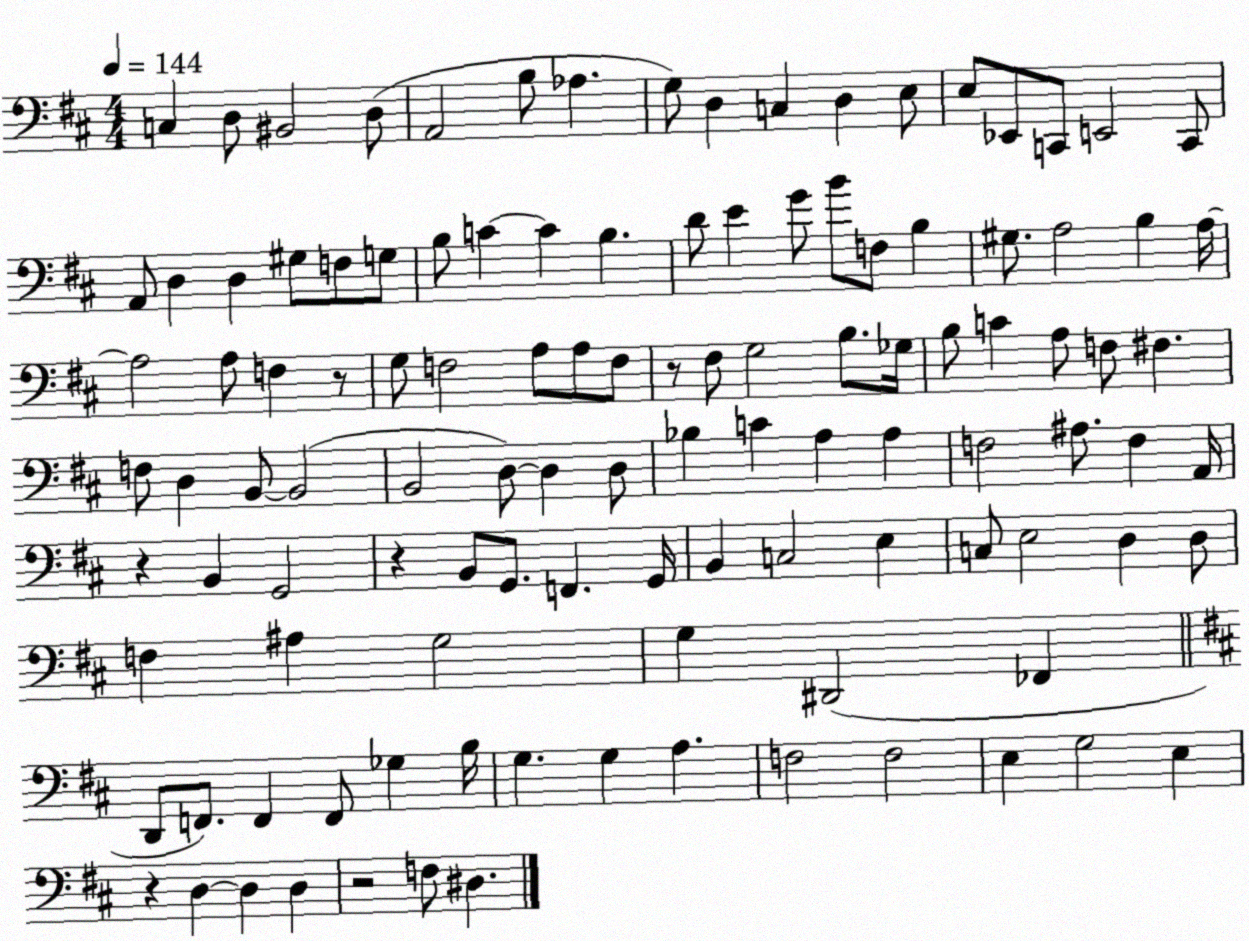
X:1
T:
M:4/4
L:1/8
Q:1/4=144
K:D clef=bass
=C,2 D, ^B,,4 (D, | A,,4 B, _A,3 | G,) D,2 =C,2 D,2 E, | E, _E,, =C,, =E,,4 =C,, |
A,, D,2 D,2 ^G, =F, =G, | B, =C2- =C2 B,3 | D E2 G B =F, B,2 | ^G,3/2 A,4 B,2 A,/2- |
A,4 A, =F,2 z | G, =F,4 A, A, =F, | z F, G,4 B,3/2 _G,/2 | B, =C2 A, =F, ^F,3 |
=F, D,2 B,,- (B,,4 | B,,4 D,-) D,2 D, | _B,2 =C2 A,2 A,2 | =F,4 ^A,3/2 =F,2 =A,,/2 |
z2 B,,2 G,,4 | z2 B,, G,,3/2 =F,,3 G,,/2 | B,,2 =C,4 E,2 | =C, E,4 D,2 D, |
=F,2 ^A,2 G,4 | G,2 (^D,,4 _F,,2 ||
K:D clef=bass
D,, =F,,3/2) =F,,2 =F,, _G,2 B,/2 | G,3 G,2 A,3 | =F,4 =F,4 | E,2 G,4 E,2 |
z2 D,2- D,2 D,2 | z4 =F, ^D,3 |]